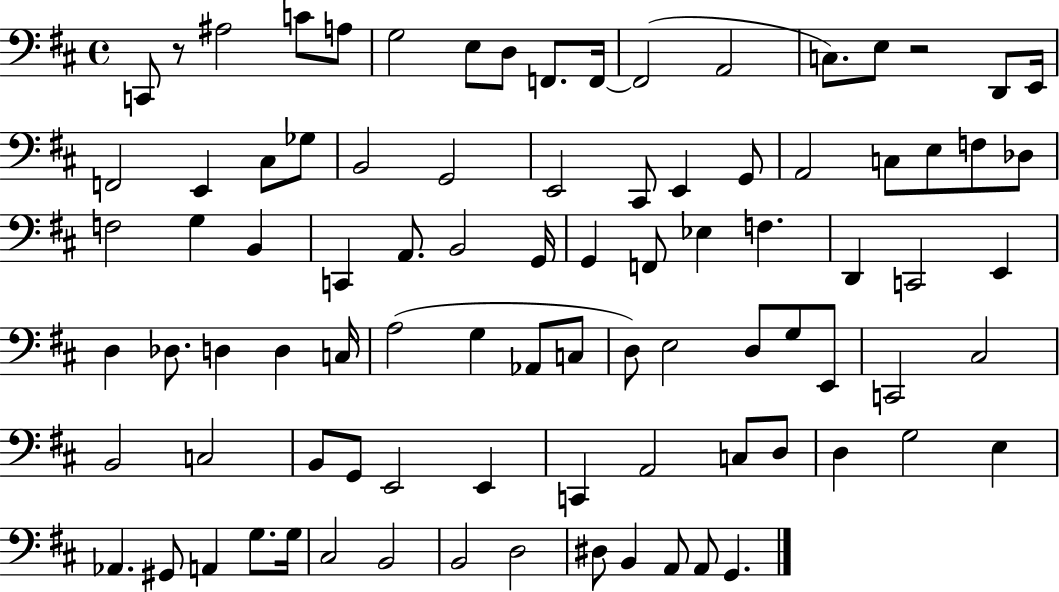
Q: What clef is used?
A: bass